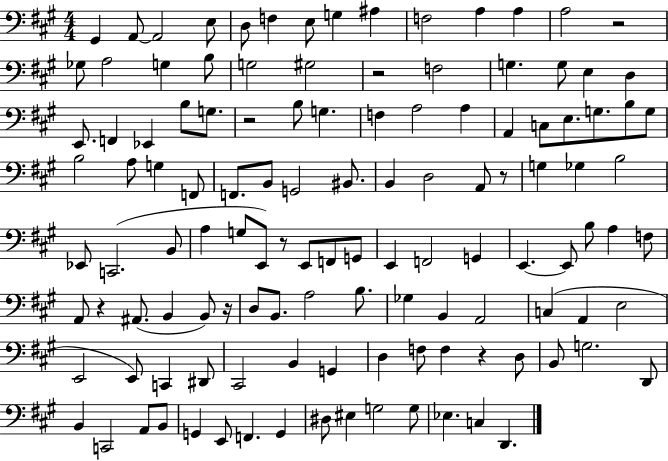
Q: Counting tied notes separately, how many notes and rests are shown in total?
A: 122